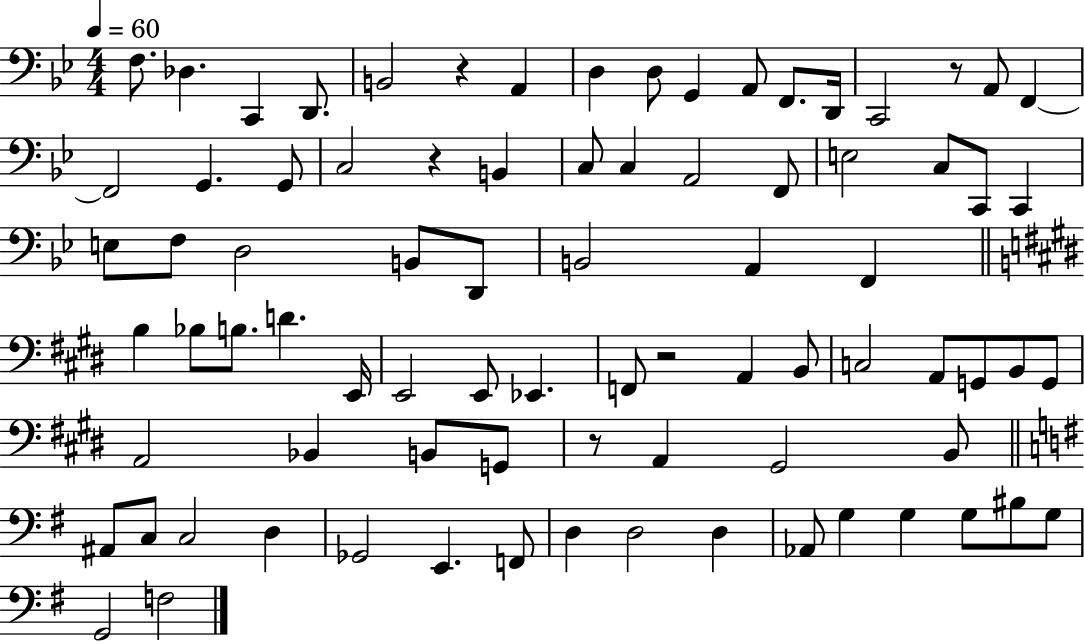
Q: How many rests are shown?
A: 5